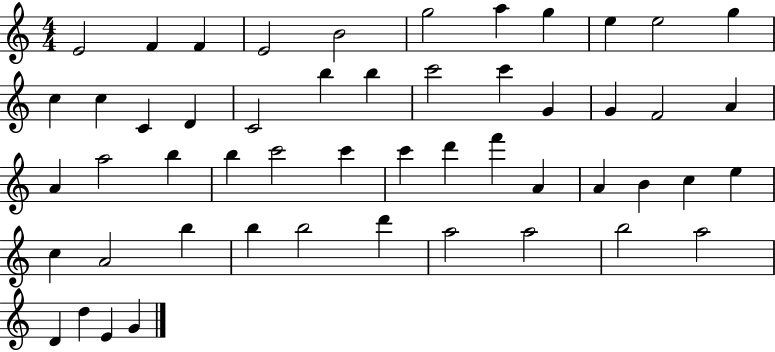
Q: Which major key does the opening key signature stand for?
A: C major